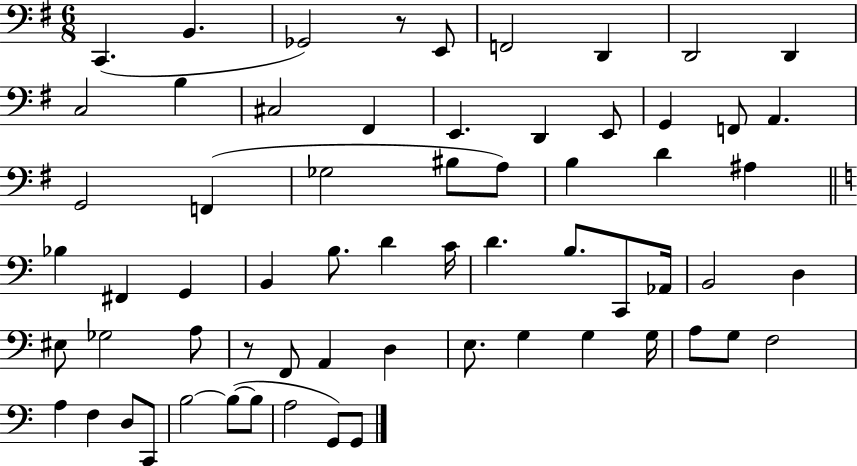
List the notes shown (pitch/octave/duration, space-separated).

C2/q. B2/q. Gb2/h R/e E2/e F2/h D2/q D2/h D2/q C3/h B3/q C#3/h F#2/q E2/q. D2/q E2/e G2/q F2/e A2/q. G2/h F2/q Gb3/h B#3/e A3/e B3/q D4/q A#3/q Bb3/q F#2/q G2/q B2/q B3/e. D4/q C4/s D4/q. B3/e. C2/e Ab2/s B2/h D3/q E#3/e Gb3/h A3/e R/e F2/e A2/q D3/q E3/e. G3/q G3/q G3/s A3/e G3/e F3/h A3/q F3/q D3/e C2/e B3/h B3/e B3/e A3/h G2/e G2/e